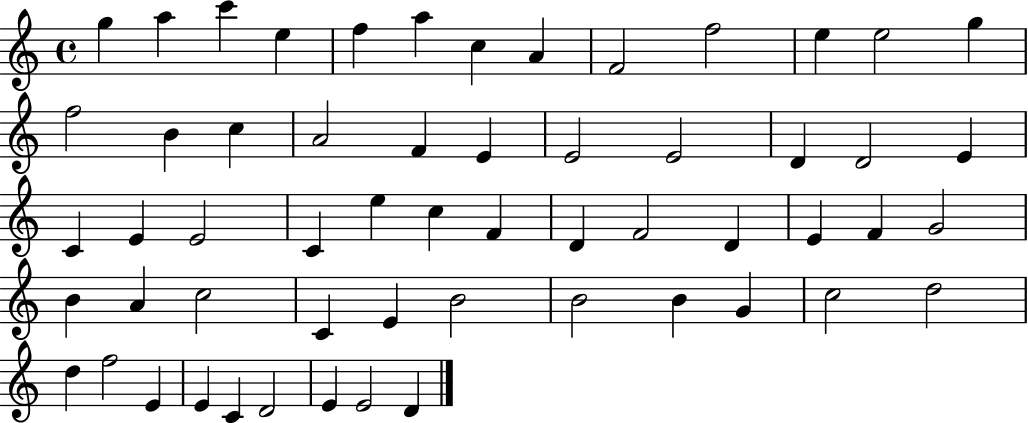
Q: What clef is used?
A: treble